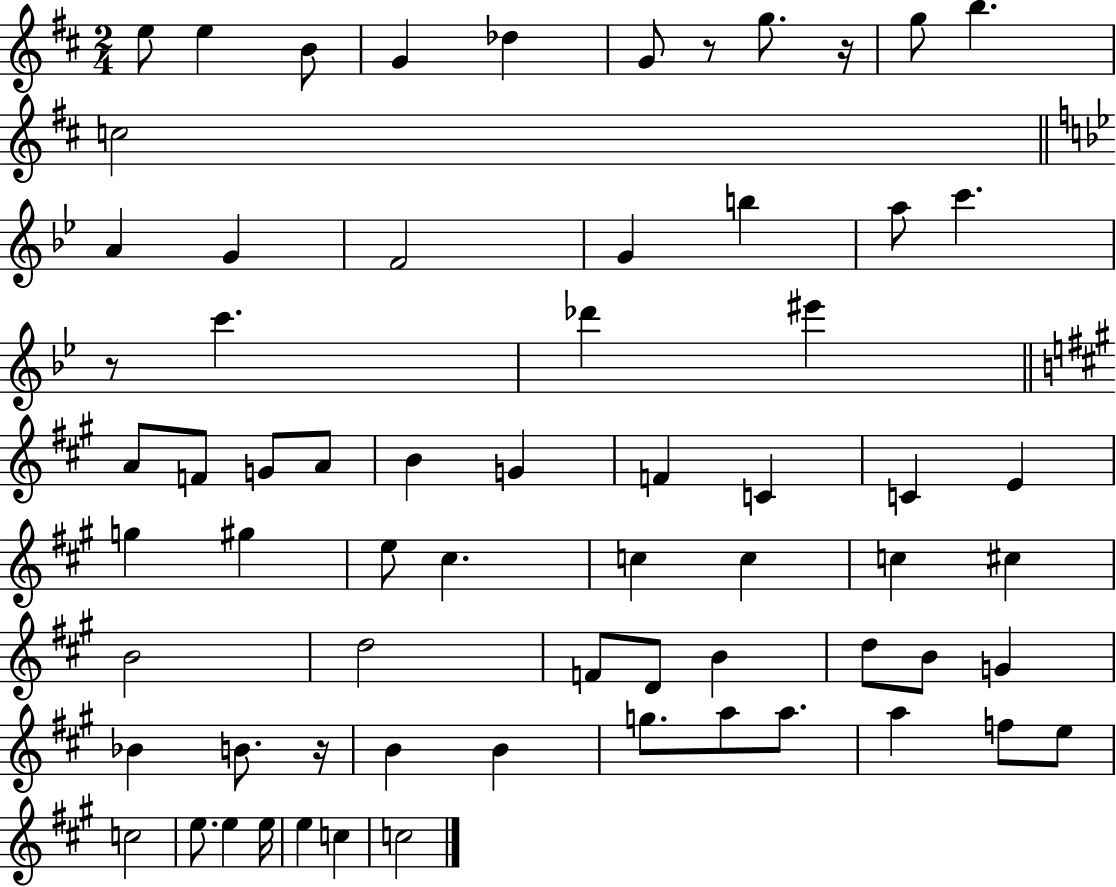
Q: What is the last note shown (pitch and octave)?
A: C5